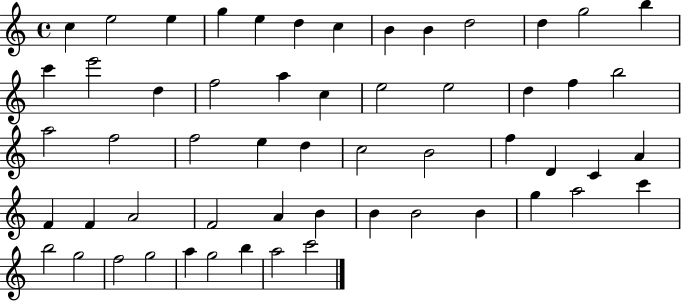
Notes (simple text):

C5/q E5/h E5/q G5/q E5/q D5/q C5/q B4/q B4/q D5/h D5/q G5/h B5/q C6/q E6/h D5/q F5/h A5/q C5/q E5/h E5/h D5/q F5/q B5/h A5/h F5/h F5/h E5/q D5/q C5/h B4/h F5/q D4/q C4/q A4/q F4/q F4/q A4/h F4/h A4/q B4/q B4/q B4/h B4/q G5/q A5/h C6/q B5/h G5/h F5/h G5/h A5/q G5/h B5/q A5/h C6/h